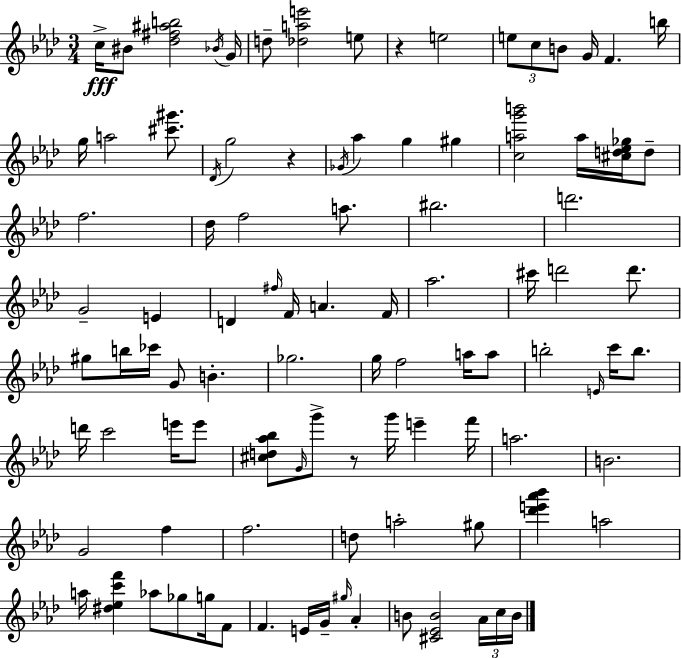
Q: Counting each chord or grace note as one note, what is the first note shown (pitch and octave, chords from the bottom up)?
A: C5